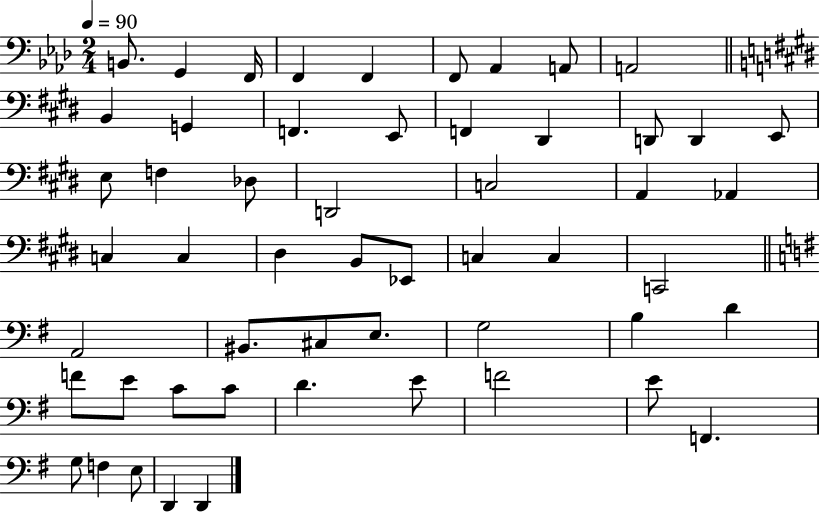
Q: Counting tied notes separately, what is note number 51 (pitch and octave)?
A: F3